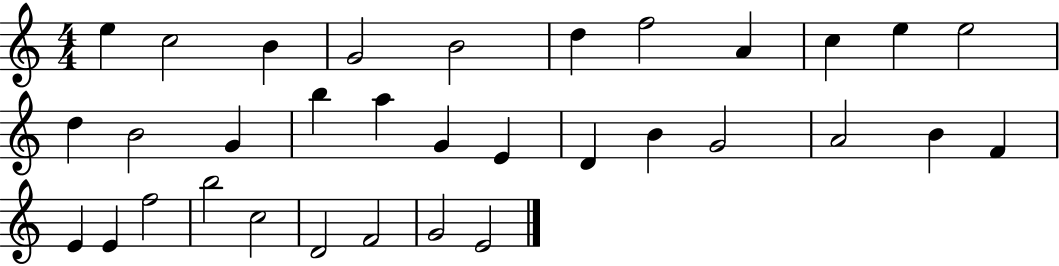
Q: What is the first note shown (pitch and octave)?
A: E5